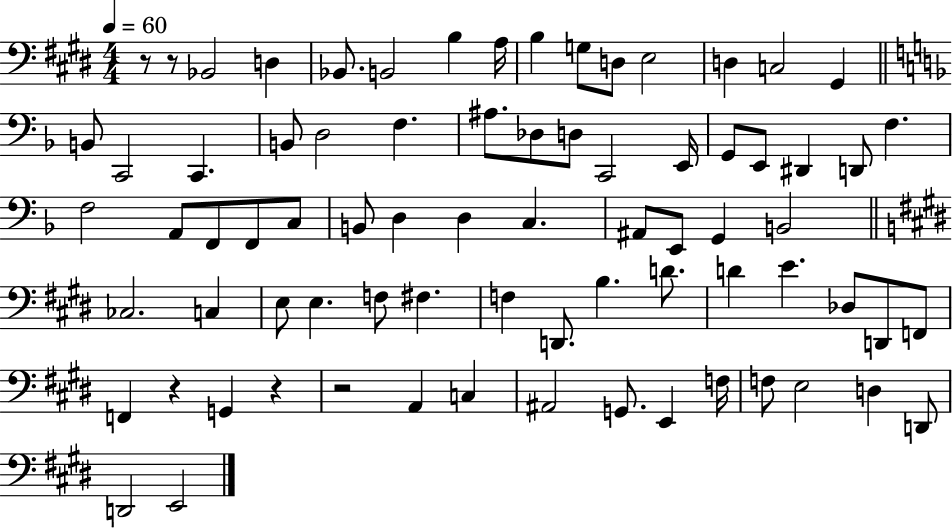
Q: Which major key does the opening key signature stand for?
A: E major